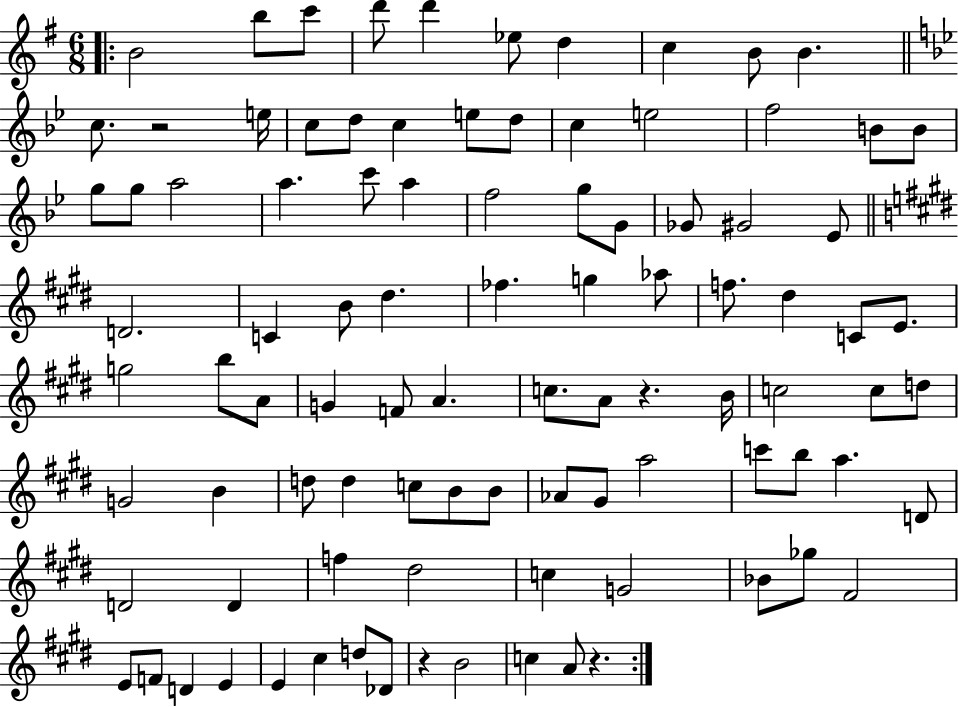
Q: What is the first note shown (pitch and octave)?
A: B4